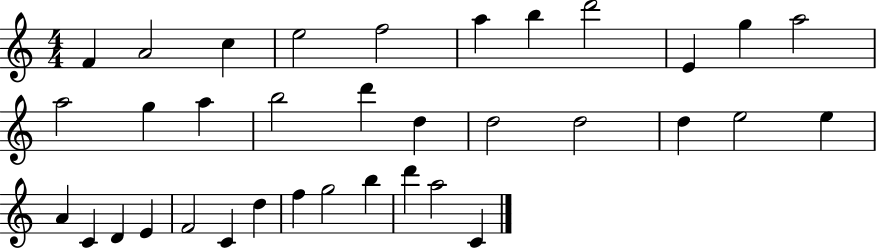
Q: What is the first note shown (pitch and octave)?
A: F4